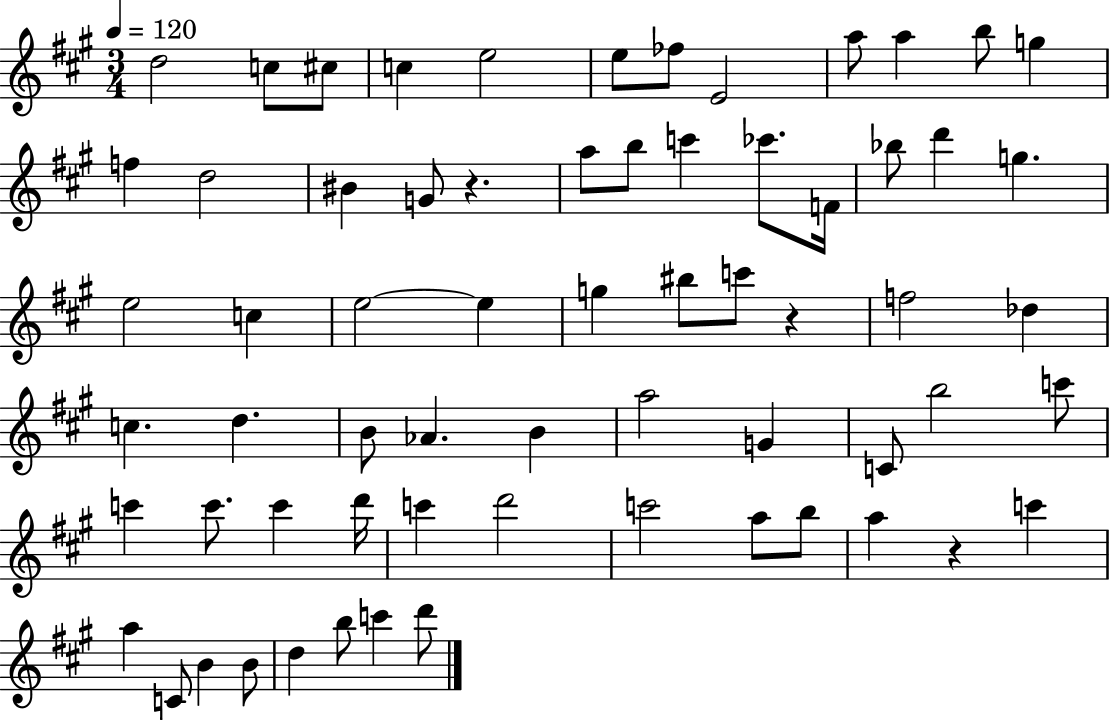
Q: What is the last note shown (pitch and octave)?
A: D6